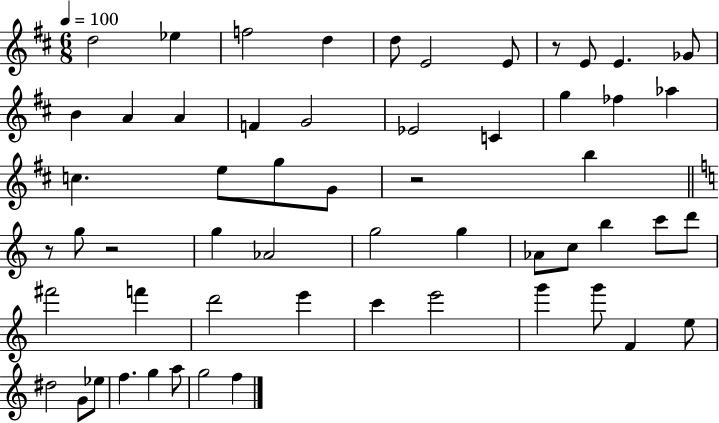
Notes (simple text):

D5/h Eb5/q F5/h D5/q D5/e E4/h E4/e R/e E4/e E4/q. Gb4/e B4/q A4/q A4/q F4/q G4/h Eb4/h C4/q G5/q Fb5/q Ab5/q C5/q. E5/e G5/e G4/e R/h B5/q R/e G5/e R/h G5/q Ab4/h G5/h G5/q Ab4/e C5/e B5/q C6/e D6/e F#6/h F6/q D6/h E6/q C6/q E6/h G6/q G6/e F4/q E5/e D#5/h G4/e Eb5/e F5/q. G5/q A5/e G5/h F5/q